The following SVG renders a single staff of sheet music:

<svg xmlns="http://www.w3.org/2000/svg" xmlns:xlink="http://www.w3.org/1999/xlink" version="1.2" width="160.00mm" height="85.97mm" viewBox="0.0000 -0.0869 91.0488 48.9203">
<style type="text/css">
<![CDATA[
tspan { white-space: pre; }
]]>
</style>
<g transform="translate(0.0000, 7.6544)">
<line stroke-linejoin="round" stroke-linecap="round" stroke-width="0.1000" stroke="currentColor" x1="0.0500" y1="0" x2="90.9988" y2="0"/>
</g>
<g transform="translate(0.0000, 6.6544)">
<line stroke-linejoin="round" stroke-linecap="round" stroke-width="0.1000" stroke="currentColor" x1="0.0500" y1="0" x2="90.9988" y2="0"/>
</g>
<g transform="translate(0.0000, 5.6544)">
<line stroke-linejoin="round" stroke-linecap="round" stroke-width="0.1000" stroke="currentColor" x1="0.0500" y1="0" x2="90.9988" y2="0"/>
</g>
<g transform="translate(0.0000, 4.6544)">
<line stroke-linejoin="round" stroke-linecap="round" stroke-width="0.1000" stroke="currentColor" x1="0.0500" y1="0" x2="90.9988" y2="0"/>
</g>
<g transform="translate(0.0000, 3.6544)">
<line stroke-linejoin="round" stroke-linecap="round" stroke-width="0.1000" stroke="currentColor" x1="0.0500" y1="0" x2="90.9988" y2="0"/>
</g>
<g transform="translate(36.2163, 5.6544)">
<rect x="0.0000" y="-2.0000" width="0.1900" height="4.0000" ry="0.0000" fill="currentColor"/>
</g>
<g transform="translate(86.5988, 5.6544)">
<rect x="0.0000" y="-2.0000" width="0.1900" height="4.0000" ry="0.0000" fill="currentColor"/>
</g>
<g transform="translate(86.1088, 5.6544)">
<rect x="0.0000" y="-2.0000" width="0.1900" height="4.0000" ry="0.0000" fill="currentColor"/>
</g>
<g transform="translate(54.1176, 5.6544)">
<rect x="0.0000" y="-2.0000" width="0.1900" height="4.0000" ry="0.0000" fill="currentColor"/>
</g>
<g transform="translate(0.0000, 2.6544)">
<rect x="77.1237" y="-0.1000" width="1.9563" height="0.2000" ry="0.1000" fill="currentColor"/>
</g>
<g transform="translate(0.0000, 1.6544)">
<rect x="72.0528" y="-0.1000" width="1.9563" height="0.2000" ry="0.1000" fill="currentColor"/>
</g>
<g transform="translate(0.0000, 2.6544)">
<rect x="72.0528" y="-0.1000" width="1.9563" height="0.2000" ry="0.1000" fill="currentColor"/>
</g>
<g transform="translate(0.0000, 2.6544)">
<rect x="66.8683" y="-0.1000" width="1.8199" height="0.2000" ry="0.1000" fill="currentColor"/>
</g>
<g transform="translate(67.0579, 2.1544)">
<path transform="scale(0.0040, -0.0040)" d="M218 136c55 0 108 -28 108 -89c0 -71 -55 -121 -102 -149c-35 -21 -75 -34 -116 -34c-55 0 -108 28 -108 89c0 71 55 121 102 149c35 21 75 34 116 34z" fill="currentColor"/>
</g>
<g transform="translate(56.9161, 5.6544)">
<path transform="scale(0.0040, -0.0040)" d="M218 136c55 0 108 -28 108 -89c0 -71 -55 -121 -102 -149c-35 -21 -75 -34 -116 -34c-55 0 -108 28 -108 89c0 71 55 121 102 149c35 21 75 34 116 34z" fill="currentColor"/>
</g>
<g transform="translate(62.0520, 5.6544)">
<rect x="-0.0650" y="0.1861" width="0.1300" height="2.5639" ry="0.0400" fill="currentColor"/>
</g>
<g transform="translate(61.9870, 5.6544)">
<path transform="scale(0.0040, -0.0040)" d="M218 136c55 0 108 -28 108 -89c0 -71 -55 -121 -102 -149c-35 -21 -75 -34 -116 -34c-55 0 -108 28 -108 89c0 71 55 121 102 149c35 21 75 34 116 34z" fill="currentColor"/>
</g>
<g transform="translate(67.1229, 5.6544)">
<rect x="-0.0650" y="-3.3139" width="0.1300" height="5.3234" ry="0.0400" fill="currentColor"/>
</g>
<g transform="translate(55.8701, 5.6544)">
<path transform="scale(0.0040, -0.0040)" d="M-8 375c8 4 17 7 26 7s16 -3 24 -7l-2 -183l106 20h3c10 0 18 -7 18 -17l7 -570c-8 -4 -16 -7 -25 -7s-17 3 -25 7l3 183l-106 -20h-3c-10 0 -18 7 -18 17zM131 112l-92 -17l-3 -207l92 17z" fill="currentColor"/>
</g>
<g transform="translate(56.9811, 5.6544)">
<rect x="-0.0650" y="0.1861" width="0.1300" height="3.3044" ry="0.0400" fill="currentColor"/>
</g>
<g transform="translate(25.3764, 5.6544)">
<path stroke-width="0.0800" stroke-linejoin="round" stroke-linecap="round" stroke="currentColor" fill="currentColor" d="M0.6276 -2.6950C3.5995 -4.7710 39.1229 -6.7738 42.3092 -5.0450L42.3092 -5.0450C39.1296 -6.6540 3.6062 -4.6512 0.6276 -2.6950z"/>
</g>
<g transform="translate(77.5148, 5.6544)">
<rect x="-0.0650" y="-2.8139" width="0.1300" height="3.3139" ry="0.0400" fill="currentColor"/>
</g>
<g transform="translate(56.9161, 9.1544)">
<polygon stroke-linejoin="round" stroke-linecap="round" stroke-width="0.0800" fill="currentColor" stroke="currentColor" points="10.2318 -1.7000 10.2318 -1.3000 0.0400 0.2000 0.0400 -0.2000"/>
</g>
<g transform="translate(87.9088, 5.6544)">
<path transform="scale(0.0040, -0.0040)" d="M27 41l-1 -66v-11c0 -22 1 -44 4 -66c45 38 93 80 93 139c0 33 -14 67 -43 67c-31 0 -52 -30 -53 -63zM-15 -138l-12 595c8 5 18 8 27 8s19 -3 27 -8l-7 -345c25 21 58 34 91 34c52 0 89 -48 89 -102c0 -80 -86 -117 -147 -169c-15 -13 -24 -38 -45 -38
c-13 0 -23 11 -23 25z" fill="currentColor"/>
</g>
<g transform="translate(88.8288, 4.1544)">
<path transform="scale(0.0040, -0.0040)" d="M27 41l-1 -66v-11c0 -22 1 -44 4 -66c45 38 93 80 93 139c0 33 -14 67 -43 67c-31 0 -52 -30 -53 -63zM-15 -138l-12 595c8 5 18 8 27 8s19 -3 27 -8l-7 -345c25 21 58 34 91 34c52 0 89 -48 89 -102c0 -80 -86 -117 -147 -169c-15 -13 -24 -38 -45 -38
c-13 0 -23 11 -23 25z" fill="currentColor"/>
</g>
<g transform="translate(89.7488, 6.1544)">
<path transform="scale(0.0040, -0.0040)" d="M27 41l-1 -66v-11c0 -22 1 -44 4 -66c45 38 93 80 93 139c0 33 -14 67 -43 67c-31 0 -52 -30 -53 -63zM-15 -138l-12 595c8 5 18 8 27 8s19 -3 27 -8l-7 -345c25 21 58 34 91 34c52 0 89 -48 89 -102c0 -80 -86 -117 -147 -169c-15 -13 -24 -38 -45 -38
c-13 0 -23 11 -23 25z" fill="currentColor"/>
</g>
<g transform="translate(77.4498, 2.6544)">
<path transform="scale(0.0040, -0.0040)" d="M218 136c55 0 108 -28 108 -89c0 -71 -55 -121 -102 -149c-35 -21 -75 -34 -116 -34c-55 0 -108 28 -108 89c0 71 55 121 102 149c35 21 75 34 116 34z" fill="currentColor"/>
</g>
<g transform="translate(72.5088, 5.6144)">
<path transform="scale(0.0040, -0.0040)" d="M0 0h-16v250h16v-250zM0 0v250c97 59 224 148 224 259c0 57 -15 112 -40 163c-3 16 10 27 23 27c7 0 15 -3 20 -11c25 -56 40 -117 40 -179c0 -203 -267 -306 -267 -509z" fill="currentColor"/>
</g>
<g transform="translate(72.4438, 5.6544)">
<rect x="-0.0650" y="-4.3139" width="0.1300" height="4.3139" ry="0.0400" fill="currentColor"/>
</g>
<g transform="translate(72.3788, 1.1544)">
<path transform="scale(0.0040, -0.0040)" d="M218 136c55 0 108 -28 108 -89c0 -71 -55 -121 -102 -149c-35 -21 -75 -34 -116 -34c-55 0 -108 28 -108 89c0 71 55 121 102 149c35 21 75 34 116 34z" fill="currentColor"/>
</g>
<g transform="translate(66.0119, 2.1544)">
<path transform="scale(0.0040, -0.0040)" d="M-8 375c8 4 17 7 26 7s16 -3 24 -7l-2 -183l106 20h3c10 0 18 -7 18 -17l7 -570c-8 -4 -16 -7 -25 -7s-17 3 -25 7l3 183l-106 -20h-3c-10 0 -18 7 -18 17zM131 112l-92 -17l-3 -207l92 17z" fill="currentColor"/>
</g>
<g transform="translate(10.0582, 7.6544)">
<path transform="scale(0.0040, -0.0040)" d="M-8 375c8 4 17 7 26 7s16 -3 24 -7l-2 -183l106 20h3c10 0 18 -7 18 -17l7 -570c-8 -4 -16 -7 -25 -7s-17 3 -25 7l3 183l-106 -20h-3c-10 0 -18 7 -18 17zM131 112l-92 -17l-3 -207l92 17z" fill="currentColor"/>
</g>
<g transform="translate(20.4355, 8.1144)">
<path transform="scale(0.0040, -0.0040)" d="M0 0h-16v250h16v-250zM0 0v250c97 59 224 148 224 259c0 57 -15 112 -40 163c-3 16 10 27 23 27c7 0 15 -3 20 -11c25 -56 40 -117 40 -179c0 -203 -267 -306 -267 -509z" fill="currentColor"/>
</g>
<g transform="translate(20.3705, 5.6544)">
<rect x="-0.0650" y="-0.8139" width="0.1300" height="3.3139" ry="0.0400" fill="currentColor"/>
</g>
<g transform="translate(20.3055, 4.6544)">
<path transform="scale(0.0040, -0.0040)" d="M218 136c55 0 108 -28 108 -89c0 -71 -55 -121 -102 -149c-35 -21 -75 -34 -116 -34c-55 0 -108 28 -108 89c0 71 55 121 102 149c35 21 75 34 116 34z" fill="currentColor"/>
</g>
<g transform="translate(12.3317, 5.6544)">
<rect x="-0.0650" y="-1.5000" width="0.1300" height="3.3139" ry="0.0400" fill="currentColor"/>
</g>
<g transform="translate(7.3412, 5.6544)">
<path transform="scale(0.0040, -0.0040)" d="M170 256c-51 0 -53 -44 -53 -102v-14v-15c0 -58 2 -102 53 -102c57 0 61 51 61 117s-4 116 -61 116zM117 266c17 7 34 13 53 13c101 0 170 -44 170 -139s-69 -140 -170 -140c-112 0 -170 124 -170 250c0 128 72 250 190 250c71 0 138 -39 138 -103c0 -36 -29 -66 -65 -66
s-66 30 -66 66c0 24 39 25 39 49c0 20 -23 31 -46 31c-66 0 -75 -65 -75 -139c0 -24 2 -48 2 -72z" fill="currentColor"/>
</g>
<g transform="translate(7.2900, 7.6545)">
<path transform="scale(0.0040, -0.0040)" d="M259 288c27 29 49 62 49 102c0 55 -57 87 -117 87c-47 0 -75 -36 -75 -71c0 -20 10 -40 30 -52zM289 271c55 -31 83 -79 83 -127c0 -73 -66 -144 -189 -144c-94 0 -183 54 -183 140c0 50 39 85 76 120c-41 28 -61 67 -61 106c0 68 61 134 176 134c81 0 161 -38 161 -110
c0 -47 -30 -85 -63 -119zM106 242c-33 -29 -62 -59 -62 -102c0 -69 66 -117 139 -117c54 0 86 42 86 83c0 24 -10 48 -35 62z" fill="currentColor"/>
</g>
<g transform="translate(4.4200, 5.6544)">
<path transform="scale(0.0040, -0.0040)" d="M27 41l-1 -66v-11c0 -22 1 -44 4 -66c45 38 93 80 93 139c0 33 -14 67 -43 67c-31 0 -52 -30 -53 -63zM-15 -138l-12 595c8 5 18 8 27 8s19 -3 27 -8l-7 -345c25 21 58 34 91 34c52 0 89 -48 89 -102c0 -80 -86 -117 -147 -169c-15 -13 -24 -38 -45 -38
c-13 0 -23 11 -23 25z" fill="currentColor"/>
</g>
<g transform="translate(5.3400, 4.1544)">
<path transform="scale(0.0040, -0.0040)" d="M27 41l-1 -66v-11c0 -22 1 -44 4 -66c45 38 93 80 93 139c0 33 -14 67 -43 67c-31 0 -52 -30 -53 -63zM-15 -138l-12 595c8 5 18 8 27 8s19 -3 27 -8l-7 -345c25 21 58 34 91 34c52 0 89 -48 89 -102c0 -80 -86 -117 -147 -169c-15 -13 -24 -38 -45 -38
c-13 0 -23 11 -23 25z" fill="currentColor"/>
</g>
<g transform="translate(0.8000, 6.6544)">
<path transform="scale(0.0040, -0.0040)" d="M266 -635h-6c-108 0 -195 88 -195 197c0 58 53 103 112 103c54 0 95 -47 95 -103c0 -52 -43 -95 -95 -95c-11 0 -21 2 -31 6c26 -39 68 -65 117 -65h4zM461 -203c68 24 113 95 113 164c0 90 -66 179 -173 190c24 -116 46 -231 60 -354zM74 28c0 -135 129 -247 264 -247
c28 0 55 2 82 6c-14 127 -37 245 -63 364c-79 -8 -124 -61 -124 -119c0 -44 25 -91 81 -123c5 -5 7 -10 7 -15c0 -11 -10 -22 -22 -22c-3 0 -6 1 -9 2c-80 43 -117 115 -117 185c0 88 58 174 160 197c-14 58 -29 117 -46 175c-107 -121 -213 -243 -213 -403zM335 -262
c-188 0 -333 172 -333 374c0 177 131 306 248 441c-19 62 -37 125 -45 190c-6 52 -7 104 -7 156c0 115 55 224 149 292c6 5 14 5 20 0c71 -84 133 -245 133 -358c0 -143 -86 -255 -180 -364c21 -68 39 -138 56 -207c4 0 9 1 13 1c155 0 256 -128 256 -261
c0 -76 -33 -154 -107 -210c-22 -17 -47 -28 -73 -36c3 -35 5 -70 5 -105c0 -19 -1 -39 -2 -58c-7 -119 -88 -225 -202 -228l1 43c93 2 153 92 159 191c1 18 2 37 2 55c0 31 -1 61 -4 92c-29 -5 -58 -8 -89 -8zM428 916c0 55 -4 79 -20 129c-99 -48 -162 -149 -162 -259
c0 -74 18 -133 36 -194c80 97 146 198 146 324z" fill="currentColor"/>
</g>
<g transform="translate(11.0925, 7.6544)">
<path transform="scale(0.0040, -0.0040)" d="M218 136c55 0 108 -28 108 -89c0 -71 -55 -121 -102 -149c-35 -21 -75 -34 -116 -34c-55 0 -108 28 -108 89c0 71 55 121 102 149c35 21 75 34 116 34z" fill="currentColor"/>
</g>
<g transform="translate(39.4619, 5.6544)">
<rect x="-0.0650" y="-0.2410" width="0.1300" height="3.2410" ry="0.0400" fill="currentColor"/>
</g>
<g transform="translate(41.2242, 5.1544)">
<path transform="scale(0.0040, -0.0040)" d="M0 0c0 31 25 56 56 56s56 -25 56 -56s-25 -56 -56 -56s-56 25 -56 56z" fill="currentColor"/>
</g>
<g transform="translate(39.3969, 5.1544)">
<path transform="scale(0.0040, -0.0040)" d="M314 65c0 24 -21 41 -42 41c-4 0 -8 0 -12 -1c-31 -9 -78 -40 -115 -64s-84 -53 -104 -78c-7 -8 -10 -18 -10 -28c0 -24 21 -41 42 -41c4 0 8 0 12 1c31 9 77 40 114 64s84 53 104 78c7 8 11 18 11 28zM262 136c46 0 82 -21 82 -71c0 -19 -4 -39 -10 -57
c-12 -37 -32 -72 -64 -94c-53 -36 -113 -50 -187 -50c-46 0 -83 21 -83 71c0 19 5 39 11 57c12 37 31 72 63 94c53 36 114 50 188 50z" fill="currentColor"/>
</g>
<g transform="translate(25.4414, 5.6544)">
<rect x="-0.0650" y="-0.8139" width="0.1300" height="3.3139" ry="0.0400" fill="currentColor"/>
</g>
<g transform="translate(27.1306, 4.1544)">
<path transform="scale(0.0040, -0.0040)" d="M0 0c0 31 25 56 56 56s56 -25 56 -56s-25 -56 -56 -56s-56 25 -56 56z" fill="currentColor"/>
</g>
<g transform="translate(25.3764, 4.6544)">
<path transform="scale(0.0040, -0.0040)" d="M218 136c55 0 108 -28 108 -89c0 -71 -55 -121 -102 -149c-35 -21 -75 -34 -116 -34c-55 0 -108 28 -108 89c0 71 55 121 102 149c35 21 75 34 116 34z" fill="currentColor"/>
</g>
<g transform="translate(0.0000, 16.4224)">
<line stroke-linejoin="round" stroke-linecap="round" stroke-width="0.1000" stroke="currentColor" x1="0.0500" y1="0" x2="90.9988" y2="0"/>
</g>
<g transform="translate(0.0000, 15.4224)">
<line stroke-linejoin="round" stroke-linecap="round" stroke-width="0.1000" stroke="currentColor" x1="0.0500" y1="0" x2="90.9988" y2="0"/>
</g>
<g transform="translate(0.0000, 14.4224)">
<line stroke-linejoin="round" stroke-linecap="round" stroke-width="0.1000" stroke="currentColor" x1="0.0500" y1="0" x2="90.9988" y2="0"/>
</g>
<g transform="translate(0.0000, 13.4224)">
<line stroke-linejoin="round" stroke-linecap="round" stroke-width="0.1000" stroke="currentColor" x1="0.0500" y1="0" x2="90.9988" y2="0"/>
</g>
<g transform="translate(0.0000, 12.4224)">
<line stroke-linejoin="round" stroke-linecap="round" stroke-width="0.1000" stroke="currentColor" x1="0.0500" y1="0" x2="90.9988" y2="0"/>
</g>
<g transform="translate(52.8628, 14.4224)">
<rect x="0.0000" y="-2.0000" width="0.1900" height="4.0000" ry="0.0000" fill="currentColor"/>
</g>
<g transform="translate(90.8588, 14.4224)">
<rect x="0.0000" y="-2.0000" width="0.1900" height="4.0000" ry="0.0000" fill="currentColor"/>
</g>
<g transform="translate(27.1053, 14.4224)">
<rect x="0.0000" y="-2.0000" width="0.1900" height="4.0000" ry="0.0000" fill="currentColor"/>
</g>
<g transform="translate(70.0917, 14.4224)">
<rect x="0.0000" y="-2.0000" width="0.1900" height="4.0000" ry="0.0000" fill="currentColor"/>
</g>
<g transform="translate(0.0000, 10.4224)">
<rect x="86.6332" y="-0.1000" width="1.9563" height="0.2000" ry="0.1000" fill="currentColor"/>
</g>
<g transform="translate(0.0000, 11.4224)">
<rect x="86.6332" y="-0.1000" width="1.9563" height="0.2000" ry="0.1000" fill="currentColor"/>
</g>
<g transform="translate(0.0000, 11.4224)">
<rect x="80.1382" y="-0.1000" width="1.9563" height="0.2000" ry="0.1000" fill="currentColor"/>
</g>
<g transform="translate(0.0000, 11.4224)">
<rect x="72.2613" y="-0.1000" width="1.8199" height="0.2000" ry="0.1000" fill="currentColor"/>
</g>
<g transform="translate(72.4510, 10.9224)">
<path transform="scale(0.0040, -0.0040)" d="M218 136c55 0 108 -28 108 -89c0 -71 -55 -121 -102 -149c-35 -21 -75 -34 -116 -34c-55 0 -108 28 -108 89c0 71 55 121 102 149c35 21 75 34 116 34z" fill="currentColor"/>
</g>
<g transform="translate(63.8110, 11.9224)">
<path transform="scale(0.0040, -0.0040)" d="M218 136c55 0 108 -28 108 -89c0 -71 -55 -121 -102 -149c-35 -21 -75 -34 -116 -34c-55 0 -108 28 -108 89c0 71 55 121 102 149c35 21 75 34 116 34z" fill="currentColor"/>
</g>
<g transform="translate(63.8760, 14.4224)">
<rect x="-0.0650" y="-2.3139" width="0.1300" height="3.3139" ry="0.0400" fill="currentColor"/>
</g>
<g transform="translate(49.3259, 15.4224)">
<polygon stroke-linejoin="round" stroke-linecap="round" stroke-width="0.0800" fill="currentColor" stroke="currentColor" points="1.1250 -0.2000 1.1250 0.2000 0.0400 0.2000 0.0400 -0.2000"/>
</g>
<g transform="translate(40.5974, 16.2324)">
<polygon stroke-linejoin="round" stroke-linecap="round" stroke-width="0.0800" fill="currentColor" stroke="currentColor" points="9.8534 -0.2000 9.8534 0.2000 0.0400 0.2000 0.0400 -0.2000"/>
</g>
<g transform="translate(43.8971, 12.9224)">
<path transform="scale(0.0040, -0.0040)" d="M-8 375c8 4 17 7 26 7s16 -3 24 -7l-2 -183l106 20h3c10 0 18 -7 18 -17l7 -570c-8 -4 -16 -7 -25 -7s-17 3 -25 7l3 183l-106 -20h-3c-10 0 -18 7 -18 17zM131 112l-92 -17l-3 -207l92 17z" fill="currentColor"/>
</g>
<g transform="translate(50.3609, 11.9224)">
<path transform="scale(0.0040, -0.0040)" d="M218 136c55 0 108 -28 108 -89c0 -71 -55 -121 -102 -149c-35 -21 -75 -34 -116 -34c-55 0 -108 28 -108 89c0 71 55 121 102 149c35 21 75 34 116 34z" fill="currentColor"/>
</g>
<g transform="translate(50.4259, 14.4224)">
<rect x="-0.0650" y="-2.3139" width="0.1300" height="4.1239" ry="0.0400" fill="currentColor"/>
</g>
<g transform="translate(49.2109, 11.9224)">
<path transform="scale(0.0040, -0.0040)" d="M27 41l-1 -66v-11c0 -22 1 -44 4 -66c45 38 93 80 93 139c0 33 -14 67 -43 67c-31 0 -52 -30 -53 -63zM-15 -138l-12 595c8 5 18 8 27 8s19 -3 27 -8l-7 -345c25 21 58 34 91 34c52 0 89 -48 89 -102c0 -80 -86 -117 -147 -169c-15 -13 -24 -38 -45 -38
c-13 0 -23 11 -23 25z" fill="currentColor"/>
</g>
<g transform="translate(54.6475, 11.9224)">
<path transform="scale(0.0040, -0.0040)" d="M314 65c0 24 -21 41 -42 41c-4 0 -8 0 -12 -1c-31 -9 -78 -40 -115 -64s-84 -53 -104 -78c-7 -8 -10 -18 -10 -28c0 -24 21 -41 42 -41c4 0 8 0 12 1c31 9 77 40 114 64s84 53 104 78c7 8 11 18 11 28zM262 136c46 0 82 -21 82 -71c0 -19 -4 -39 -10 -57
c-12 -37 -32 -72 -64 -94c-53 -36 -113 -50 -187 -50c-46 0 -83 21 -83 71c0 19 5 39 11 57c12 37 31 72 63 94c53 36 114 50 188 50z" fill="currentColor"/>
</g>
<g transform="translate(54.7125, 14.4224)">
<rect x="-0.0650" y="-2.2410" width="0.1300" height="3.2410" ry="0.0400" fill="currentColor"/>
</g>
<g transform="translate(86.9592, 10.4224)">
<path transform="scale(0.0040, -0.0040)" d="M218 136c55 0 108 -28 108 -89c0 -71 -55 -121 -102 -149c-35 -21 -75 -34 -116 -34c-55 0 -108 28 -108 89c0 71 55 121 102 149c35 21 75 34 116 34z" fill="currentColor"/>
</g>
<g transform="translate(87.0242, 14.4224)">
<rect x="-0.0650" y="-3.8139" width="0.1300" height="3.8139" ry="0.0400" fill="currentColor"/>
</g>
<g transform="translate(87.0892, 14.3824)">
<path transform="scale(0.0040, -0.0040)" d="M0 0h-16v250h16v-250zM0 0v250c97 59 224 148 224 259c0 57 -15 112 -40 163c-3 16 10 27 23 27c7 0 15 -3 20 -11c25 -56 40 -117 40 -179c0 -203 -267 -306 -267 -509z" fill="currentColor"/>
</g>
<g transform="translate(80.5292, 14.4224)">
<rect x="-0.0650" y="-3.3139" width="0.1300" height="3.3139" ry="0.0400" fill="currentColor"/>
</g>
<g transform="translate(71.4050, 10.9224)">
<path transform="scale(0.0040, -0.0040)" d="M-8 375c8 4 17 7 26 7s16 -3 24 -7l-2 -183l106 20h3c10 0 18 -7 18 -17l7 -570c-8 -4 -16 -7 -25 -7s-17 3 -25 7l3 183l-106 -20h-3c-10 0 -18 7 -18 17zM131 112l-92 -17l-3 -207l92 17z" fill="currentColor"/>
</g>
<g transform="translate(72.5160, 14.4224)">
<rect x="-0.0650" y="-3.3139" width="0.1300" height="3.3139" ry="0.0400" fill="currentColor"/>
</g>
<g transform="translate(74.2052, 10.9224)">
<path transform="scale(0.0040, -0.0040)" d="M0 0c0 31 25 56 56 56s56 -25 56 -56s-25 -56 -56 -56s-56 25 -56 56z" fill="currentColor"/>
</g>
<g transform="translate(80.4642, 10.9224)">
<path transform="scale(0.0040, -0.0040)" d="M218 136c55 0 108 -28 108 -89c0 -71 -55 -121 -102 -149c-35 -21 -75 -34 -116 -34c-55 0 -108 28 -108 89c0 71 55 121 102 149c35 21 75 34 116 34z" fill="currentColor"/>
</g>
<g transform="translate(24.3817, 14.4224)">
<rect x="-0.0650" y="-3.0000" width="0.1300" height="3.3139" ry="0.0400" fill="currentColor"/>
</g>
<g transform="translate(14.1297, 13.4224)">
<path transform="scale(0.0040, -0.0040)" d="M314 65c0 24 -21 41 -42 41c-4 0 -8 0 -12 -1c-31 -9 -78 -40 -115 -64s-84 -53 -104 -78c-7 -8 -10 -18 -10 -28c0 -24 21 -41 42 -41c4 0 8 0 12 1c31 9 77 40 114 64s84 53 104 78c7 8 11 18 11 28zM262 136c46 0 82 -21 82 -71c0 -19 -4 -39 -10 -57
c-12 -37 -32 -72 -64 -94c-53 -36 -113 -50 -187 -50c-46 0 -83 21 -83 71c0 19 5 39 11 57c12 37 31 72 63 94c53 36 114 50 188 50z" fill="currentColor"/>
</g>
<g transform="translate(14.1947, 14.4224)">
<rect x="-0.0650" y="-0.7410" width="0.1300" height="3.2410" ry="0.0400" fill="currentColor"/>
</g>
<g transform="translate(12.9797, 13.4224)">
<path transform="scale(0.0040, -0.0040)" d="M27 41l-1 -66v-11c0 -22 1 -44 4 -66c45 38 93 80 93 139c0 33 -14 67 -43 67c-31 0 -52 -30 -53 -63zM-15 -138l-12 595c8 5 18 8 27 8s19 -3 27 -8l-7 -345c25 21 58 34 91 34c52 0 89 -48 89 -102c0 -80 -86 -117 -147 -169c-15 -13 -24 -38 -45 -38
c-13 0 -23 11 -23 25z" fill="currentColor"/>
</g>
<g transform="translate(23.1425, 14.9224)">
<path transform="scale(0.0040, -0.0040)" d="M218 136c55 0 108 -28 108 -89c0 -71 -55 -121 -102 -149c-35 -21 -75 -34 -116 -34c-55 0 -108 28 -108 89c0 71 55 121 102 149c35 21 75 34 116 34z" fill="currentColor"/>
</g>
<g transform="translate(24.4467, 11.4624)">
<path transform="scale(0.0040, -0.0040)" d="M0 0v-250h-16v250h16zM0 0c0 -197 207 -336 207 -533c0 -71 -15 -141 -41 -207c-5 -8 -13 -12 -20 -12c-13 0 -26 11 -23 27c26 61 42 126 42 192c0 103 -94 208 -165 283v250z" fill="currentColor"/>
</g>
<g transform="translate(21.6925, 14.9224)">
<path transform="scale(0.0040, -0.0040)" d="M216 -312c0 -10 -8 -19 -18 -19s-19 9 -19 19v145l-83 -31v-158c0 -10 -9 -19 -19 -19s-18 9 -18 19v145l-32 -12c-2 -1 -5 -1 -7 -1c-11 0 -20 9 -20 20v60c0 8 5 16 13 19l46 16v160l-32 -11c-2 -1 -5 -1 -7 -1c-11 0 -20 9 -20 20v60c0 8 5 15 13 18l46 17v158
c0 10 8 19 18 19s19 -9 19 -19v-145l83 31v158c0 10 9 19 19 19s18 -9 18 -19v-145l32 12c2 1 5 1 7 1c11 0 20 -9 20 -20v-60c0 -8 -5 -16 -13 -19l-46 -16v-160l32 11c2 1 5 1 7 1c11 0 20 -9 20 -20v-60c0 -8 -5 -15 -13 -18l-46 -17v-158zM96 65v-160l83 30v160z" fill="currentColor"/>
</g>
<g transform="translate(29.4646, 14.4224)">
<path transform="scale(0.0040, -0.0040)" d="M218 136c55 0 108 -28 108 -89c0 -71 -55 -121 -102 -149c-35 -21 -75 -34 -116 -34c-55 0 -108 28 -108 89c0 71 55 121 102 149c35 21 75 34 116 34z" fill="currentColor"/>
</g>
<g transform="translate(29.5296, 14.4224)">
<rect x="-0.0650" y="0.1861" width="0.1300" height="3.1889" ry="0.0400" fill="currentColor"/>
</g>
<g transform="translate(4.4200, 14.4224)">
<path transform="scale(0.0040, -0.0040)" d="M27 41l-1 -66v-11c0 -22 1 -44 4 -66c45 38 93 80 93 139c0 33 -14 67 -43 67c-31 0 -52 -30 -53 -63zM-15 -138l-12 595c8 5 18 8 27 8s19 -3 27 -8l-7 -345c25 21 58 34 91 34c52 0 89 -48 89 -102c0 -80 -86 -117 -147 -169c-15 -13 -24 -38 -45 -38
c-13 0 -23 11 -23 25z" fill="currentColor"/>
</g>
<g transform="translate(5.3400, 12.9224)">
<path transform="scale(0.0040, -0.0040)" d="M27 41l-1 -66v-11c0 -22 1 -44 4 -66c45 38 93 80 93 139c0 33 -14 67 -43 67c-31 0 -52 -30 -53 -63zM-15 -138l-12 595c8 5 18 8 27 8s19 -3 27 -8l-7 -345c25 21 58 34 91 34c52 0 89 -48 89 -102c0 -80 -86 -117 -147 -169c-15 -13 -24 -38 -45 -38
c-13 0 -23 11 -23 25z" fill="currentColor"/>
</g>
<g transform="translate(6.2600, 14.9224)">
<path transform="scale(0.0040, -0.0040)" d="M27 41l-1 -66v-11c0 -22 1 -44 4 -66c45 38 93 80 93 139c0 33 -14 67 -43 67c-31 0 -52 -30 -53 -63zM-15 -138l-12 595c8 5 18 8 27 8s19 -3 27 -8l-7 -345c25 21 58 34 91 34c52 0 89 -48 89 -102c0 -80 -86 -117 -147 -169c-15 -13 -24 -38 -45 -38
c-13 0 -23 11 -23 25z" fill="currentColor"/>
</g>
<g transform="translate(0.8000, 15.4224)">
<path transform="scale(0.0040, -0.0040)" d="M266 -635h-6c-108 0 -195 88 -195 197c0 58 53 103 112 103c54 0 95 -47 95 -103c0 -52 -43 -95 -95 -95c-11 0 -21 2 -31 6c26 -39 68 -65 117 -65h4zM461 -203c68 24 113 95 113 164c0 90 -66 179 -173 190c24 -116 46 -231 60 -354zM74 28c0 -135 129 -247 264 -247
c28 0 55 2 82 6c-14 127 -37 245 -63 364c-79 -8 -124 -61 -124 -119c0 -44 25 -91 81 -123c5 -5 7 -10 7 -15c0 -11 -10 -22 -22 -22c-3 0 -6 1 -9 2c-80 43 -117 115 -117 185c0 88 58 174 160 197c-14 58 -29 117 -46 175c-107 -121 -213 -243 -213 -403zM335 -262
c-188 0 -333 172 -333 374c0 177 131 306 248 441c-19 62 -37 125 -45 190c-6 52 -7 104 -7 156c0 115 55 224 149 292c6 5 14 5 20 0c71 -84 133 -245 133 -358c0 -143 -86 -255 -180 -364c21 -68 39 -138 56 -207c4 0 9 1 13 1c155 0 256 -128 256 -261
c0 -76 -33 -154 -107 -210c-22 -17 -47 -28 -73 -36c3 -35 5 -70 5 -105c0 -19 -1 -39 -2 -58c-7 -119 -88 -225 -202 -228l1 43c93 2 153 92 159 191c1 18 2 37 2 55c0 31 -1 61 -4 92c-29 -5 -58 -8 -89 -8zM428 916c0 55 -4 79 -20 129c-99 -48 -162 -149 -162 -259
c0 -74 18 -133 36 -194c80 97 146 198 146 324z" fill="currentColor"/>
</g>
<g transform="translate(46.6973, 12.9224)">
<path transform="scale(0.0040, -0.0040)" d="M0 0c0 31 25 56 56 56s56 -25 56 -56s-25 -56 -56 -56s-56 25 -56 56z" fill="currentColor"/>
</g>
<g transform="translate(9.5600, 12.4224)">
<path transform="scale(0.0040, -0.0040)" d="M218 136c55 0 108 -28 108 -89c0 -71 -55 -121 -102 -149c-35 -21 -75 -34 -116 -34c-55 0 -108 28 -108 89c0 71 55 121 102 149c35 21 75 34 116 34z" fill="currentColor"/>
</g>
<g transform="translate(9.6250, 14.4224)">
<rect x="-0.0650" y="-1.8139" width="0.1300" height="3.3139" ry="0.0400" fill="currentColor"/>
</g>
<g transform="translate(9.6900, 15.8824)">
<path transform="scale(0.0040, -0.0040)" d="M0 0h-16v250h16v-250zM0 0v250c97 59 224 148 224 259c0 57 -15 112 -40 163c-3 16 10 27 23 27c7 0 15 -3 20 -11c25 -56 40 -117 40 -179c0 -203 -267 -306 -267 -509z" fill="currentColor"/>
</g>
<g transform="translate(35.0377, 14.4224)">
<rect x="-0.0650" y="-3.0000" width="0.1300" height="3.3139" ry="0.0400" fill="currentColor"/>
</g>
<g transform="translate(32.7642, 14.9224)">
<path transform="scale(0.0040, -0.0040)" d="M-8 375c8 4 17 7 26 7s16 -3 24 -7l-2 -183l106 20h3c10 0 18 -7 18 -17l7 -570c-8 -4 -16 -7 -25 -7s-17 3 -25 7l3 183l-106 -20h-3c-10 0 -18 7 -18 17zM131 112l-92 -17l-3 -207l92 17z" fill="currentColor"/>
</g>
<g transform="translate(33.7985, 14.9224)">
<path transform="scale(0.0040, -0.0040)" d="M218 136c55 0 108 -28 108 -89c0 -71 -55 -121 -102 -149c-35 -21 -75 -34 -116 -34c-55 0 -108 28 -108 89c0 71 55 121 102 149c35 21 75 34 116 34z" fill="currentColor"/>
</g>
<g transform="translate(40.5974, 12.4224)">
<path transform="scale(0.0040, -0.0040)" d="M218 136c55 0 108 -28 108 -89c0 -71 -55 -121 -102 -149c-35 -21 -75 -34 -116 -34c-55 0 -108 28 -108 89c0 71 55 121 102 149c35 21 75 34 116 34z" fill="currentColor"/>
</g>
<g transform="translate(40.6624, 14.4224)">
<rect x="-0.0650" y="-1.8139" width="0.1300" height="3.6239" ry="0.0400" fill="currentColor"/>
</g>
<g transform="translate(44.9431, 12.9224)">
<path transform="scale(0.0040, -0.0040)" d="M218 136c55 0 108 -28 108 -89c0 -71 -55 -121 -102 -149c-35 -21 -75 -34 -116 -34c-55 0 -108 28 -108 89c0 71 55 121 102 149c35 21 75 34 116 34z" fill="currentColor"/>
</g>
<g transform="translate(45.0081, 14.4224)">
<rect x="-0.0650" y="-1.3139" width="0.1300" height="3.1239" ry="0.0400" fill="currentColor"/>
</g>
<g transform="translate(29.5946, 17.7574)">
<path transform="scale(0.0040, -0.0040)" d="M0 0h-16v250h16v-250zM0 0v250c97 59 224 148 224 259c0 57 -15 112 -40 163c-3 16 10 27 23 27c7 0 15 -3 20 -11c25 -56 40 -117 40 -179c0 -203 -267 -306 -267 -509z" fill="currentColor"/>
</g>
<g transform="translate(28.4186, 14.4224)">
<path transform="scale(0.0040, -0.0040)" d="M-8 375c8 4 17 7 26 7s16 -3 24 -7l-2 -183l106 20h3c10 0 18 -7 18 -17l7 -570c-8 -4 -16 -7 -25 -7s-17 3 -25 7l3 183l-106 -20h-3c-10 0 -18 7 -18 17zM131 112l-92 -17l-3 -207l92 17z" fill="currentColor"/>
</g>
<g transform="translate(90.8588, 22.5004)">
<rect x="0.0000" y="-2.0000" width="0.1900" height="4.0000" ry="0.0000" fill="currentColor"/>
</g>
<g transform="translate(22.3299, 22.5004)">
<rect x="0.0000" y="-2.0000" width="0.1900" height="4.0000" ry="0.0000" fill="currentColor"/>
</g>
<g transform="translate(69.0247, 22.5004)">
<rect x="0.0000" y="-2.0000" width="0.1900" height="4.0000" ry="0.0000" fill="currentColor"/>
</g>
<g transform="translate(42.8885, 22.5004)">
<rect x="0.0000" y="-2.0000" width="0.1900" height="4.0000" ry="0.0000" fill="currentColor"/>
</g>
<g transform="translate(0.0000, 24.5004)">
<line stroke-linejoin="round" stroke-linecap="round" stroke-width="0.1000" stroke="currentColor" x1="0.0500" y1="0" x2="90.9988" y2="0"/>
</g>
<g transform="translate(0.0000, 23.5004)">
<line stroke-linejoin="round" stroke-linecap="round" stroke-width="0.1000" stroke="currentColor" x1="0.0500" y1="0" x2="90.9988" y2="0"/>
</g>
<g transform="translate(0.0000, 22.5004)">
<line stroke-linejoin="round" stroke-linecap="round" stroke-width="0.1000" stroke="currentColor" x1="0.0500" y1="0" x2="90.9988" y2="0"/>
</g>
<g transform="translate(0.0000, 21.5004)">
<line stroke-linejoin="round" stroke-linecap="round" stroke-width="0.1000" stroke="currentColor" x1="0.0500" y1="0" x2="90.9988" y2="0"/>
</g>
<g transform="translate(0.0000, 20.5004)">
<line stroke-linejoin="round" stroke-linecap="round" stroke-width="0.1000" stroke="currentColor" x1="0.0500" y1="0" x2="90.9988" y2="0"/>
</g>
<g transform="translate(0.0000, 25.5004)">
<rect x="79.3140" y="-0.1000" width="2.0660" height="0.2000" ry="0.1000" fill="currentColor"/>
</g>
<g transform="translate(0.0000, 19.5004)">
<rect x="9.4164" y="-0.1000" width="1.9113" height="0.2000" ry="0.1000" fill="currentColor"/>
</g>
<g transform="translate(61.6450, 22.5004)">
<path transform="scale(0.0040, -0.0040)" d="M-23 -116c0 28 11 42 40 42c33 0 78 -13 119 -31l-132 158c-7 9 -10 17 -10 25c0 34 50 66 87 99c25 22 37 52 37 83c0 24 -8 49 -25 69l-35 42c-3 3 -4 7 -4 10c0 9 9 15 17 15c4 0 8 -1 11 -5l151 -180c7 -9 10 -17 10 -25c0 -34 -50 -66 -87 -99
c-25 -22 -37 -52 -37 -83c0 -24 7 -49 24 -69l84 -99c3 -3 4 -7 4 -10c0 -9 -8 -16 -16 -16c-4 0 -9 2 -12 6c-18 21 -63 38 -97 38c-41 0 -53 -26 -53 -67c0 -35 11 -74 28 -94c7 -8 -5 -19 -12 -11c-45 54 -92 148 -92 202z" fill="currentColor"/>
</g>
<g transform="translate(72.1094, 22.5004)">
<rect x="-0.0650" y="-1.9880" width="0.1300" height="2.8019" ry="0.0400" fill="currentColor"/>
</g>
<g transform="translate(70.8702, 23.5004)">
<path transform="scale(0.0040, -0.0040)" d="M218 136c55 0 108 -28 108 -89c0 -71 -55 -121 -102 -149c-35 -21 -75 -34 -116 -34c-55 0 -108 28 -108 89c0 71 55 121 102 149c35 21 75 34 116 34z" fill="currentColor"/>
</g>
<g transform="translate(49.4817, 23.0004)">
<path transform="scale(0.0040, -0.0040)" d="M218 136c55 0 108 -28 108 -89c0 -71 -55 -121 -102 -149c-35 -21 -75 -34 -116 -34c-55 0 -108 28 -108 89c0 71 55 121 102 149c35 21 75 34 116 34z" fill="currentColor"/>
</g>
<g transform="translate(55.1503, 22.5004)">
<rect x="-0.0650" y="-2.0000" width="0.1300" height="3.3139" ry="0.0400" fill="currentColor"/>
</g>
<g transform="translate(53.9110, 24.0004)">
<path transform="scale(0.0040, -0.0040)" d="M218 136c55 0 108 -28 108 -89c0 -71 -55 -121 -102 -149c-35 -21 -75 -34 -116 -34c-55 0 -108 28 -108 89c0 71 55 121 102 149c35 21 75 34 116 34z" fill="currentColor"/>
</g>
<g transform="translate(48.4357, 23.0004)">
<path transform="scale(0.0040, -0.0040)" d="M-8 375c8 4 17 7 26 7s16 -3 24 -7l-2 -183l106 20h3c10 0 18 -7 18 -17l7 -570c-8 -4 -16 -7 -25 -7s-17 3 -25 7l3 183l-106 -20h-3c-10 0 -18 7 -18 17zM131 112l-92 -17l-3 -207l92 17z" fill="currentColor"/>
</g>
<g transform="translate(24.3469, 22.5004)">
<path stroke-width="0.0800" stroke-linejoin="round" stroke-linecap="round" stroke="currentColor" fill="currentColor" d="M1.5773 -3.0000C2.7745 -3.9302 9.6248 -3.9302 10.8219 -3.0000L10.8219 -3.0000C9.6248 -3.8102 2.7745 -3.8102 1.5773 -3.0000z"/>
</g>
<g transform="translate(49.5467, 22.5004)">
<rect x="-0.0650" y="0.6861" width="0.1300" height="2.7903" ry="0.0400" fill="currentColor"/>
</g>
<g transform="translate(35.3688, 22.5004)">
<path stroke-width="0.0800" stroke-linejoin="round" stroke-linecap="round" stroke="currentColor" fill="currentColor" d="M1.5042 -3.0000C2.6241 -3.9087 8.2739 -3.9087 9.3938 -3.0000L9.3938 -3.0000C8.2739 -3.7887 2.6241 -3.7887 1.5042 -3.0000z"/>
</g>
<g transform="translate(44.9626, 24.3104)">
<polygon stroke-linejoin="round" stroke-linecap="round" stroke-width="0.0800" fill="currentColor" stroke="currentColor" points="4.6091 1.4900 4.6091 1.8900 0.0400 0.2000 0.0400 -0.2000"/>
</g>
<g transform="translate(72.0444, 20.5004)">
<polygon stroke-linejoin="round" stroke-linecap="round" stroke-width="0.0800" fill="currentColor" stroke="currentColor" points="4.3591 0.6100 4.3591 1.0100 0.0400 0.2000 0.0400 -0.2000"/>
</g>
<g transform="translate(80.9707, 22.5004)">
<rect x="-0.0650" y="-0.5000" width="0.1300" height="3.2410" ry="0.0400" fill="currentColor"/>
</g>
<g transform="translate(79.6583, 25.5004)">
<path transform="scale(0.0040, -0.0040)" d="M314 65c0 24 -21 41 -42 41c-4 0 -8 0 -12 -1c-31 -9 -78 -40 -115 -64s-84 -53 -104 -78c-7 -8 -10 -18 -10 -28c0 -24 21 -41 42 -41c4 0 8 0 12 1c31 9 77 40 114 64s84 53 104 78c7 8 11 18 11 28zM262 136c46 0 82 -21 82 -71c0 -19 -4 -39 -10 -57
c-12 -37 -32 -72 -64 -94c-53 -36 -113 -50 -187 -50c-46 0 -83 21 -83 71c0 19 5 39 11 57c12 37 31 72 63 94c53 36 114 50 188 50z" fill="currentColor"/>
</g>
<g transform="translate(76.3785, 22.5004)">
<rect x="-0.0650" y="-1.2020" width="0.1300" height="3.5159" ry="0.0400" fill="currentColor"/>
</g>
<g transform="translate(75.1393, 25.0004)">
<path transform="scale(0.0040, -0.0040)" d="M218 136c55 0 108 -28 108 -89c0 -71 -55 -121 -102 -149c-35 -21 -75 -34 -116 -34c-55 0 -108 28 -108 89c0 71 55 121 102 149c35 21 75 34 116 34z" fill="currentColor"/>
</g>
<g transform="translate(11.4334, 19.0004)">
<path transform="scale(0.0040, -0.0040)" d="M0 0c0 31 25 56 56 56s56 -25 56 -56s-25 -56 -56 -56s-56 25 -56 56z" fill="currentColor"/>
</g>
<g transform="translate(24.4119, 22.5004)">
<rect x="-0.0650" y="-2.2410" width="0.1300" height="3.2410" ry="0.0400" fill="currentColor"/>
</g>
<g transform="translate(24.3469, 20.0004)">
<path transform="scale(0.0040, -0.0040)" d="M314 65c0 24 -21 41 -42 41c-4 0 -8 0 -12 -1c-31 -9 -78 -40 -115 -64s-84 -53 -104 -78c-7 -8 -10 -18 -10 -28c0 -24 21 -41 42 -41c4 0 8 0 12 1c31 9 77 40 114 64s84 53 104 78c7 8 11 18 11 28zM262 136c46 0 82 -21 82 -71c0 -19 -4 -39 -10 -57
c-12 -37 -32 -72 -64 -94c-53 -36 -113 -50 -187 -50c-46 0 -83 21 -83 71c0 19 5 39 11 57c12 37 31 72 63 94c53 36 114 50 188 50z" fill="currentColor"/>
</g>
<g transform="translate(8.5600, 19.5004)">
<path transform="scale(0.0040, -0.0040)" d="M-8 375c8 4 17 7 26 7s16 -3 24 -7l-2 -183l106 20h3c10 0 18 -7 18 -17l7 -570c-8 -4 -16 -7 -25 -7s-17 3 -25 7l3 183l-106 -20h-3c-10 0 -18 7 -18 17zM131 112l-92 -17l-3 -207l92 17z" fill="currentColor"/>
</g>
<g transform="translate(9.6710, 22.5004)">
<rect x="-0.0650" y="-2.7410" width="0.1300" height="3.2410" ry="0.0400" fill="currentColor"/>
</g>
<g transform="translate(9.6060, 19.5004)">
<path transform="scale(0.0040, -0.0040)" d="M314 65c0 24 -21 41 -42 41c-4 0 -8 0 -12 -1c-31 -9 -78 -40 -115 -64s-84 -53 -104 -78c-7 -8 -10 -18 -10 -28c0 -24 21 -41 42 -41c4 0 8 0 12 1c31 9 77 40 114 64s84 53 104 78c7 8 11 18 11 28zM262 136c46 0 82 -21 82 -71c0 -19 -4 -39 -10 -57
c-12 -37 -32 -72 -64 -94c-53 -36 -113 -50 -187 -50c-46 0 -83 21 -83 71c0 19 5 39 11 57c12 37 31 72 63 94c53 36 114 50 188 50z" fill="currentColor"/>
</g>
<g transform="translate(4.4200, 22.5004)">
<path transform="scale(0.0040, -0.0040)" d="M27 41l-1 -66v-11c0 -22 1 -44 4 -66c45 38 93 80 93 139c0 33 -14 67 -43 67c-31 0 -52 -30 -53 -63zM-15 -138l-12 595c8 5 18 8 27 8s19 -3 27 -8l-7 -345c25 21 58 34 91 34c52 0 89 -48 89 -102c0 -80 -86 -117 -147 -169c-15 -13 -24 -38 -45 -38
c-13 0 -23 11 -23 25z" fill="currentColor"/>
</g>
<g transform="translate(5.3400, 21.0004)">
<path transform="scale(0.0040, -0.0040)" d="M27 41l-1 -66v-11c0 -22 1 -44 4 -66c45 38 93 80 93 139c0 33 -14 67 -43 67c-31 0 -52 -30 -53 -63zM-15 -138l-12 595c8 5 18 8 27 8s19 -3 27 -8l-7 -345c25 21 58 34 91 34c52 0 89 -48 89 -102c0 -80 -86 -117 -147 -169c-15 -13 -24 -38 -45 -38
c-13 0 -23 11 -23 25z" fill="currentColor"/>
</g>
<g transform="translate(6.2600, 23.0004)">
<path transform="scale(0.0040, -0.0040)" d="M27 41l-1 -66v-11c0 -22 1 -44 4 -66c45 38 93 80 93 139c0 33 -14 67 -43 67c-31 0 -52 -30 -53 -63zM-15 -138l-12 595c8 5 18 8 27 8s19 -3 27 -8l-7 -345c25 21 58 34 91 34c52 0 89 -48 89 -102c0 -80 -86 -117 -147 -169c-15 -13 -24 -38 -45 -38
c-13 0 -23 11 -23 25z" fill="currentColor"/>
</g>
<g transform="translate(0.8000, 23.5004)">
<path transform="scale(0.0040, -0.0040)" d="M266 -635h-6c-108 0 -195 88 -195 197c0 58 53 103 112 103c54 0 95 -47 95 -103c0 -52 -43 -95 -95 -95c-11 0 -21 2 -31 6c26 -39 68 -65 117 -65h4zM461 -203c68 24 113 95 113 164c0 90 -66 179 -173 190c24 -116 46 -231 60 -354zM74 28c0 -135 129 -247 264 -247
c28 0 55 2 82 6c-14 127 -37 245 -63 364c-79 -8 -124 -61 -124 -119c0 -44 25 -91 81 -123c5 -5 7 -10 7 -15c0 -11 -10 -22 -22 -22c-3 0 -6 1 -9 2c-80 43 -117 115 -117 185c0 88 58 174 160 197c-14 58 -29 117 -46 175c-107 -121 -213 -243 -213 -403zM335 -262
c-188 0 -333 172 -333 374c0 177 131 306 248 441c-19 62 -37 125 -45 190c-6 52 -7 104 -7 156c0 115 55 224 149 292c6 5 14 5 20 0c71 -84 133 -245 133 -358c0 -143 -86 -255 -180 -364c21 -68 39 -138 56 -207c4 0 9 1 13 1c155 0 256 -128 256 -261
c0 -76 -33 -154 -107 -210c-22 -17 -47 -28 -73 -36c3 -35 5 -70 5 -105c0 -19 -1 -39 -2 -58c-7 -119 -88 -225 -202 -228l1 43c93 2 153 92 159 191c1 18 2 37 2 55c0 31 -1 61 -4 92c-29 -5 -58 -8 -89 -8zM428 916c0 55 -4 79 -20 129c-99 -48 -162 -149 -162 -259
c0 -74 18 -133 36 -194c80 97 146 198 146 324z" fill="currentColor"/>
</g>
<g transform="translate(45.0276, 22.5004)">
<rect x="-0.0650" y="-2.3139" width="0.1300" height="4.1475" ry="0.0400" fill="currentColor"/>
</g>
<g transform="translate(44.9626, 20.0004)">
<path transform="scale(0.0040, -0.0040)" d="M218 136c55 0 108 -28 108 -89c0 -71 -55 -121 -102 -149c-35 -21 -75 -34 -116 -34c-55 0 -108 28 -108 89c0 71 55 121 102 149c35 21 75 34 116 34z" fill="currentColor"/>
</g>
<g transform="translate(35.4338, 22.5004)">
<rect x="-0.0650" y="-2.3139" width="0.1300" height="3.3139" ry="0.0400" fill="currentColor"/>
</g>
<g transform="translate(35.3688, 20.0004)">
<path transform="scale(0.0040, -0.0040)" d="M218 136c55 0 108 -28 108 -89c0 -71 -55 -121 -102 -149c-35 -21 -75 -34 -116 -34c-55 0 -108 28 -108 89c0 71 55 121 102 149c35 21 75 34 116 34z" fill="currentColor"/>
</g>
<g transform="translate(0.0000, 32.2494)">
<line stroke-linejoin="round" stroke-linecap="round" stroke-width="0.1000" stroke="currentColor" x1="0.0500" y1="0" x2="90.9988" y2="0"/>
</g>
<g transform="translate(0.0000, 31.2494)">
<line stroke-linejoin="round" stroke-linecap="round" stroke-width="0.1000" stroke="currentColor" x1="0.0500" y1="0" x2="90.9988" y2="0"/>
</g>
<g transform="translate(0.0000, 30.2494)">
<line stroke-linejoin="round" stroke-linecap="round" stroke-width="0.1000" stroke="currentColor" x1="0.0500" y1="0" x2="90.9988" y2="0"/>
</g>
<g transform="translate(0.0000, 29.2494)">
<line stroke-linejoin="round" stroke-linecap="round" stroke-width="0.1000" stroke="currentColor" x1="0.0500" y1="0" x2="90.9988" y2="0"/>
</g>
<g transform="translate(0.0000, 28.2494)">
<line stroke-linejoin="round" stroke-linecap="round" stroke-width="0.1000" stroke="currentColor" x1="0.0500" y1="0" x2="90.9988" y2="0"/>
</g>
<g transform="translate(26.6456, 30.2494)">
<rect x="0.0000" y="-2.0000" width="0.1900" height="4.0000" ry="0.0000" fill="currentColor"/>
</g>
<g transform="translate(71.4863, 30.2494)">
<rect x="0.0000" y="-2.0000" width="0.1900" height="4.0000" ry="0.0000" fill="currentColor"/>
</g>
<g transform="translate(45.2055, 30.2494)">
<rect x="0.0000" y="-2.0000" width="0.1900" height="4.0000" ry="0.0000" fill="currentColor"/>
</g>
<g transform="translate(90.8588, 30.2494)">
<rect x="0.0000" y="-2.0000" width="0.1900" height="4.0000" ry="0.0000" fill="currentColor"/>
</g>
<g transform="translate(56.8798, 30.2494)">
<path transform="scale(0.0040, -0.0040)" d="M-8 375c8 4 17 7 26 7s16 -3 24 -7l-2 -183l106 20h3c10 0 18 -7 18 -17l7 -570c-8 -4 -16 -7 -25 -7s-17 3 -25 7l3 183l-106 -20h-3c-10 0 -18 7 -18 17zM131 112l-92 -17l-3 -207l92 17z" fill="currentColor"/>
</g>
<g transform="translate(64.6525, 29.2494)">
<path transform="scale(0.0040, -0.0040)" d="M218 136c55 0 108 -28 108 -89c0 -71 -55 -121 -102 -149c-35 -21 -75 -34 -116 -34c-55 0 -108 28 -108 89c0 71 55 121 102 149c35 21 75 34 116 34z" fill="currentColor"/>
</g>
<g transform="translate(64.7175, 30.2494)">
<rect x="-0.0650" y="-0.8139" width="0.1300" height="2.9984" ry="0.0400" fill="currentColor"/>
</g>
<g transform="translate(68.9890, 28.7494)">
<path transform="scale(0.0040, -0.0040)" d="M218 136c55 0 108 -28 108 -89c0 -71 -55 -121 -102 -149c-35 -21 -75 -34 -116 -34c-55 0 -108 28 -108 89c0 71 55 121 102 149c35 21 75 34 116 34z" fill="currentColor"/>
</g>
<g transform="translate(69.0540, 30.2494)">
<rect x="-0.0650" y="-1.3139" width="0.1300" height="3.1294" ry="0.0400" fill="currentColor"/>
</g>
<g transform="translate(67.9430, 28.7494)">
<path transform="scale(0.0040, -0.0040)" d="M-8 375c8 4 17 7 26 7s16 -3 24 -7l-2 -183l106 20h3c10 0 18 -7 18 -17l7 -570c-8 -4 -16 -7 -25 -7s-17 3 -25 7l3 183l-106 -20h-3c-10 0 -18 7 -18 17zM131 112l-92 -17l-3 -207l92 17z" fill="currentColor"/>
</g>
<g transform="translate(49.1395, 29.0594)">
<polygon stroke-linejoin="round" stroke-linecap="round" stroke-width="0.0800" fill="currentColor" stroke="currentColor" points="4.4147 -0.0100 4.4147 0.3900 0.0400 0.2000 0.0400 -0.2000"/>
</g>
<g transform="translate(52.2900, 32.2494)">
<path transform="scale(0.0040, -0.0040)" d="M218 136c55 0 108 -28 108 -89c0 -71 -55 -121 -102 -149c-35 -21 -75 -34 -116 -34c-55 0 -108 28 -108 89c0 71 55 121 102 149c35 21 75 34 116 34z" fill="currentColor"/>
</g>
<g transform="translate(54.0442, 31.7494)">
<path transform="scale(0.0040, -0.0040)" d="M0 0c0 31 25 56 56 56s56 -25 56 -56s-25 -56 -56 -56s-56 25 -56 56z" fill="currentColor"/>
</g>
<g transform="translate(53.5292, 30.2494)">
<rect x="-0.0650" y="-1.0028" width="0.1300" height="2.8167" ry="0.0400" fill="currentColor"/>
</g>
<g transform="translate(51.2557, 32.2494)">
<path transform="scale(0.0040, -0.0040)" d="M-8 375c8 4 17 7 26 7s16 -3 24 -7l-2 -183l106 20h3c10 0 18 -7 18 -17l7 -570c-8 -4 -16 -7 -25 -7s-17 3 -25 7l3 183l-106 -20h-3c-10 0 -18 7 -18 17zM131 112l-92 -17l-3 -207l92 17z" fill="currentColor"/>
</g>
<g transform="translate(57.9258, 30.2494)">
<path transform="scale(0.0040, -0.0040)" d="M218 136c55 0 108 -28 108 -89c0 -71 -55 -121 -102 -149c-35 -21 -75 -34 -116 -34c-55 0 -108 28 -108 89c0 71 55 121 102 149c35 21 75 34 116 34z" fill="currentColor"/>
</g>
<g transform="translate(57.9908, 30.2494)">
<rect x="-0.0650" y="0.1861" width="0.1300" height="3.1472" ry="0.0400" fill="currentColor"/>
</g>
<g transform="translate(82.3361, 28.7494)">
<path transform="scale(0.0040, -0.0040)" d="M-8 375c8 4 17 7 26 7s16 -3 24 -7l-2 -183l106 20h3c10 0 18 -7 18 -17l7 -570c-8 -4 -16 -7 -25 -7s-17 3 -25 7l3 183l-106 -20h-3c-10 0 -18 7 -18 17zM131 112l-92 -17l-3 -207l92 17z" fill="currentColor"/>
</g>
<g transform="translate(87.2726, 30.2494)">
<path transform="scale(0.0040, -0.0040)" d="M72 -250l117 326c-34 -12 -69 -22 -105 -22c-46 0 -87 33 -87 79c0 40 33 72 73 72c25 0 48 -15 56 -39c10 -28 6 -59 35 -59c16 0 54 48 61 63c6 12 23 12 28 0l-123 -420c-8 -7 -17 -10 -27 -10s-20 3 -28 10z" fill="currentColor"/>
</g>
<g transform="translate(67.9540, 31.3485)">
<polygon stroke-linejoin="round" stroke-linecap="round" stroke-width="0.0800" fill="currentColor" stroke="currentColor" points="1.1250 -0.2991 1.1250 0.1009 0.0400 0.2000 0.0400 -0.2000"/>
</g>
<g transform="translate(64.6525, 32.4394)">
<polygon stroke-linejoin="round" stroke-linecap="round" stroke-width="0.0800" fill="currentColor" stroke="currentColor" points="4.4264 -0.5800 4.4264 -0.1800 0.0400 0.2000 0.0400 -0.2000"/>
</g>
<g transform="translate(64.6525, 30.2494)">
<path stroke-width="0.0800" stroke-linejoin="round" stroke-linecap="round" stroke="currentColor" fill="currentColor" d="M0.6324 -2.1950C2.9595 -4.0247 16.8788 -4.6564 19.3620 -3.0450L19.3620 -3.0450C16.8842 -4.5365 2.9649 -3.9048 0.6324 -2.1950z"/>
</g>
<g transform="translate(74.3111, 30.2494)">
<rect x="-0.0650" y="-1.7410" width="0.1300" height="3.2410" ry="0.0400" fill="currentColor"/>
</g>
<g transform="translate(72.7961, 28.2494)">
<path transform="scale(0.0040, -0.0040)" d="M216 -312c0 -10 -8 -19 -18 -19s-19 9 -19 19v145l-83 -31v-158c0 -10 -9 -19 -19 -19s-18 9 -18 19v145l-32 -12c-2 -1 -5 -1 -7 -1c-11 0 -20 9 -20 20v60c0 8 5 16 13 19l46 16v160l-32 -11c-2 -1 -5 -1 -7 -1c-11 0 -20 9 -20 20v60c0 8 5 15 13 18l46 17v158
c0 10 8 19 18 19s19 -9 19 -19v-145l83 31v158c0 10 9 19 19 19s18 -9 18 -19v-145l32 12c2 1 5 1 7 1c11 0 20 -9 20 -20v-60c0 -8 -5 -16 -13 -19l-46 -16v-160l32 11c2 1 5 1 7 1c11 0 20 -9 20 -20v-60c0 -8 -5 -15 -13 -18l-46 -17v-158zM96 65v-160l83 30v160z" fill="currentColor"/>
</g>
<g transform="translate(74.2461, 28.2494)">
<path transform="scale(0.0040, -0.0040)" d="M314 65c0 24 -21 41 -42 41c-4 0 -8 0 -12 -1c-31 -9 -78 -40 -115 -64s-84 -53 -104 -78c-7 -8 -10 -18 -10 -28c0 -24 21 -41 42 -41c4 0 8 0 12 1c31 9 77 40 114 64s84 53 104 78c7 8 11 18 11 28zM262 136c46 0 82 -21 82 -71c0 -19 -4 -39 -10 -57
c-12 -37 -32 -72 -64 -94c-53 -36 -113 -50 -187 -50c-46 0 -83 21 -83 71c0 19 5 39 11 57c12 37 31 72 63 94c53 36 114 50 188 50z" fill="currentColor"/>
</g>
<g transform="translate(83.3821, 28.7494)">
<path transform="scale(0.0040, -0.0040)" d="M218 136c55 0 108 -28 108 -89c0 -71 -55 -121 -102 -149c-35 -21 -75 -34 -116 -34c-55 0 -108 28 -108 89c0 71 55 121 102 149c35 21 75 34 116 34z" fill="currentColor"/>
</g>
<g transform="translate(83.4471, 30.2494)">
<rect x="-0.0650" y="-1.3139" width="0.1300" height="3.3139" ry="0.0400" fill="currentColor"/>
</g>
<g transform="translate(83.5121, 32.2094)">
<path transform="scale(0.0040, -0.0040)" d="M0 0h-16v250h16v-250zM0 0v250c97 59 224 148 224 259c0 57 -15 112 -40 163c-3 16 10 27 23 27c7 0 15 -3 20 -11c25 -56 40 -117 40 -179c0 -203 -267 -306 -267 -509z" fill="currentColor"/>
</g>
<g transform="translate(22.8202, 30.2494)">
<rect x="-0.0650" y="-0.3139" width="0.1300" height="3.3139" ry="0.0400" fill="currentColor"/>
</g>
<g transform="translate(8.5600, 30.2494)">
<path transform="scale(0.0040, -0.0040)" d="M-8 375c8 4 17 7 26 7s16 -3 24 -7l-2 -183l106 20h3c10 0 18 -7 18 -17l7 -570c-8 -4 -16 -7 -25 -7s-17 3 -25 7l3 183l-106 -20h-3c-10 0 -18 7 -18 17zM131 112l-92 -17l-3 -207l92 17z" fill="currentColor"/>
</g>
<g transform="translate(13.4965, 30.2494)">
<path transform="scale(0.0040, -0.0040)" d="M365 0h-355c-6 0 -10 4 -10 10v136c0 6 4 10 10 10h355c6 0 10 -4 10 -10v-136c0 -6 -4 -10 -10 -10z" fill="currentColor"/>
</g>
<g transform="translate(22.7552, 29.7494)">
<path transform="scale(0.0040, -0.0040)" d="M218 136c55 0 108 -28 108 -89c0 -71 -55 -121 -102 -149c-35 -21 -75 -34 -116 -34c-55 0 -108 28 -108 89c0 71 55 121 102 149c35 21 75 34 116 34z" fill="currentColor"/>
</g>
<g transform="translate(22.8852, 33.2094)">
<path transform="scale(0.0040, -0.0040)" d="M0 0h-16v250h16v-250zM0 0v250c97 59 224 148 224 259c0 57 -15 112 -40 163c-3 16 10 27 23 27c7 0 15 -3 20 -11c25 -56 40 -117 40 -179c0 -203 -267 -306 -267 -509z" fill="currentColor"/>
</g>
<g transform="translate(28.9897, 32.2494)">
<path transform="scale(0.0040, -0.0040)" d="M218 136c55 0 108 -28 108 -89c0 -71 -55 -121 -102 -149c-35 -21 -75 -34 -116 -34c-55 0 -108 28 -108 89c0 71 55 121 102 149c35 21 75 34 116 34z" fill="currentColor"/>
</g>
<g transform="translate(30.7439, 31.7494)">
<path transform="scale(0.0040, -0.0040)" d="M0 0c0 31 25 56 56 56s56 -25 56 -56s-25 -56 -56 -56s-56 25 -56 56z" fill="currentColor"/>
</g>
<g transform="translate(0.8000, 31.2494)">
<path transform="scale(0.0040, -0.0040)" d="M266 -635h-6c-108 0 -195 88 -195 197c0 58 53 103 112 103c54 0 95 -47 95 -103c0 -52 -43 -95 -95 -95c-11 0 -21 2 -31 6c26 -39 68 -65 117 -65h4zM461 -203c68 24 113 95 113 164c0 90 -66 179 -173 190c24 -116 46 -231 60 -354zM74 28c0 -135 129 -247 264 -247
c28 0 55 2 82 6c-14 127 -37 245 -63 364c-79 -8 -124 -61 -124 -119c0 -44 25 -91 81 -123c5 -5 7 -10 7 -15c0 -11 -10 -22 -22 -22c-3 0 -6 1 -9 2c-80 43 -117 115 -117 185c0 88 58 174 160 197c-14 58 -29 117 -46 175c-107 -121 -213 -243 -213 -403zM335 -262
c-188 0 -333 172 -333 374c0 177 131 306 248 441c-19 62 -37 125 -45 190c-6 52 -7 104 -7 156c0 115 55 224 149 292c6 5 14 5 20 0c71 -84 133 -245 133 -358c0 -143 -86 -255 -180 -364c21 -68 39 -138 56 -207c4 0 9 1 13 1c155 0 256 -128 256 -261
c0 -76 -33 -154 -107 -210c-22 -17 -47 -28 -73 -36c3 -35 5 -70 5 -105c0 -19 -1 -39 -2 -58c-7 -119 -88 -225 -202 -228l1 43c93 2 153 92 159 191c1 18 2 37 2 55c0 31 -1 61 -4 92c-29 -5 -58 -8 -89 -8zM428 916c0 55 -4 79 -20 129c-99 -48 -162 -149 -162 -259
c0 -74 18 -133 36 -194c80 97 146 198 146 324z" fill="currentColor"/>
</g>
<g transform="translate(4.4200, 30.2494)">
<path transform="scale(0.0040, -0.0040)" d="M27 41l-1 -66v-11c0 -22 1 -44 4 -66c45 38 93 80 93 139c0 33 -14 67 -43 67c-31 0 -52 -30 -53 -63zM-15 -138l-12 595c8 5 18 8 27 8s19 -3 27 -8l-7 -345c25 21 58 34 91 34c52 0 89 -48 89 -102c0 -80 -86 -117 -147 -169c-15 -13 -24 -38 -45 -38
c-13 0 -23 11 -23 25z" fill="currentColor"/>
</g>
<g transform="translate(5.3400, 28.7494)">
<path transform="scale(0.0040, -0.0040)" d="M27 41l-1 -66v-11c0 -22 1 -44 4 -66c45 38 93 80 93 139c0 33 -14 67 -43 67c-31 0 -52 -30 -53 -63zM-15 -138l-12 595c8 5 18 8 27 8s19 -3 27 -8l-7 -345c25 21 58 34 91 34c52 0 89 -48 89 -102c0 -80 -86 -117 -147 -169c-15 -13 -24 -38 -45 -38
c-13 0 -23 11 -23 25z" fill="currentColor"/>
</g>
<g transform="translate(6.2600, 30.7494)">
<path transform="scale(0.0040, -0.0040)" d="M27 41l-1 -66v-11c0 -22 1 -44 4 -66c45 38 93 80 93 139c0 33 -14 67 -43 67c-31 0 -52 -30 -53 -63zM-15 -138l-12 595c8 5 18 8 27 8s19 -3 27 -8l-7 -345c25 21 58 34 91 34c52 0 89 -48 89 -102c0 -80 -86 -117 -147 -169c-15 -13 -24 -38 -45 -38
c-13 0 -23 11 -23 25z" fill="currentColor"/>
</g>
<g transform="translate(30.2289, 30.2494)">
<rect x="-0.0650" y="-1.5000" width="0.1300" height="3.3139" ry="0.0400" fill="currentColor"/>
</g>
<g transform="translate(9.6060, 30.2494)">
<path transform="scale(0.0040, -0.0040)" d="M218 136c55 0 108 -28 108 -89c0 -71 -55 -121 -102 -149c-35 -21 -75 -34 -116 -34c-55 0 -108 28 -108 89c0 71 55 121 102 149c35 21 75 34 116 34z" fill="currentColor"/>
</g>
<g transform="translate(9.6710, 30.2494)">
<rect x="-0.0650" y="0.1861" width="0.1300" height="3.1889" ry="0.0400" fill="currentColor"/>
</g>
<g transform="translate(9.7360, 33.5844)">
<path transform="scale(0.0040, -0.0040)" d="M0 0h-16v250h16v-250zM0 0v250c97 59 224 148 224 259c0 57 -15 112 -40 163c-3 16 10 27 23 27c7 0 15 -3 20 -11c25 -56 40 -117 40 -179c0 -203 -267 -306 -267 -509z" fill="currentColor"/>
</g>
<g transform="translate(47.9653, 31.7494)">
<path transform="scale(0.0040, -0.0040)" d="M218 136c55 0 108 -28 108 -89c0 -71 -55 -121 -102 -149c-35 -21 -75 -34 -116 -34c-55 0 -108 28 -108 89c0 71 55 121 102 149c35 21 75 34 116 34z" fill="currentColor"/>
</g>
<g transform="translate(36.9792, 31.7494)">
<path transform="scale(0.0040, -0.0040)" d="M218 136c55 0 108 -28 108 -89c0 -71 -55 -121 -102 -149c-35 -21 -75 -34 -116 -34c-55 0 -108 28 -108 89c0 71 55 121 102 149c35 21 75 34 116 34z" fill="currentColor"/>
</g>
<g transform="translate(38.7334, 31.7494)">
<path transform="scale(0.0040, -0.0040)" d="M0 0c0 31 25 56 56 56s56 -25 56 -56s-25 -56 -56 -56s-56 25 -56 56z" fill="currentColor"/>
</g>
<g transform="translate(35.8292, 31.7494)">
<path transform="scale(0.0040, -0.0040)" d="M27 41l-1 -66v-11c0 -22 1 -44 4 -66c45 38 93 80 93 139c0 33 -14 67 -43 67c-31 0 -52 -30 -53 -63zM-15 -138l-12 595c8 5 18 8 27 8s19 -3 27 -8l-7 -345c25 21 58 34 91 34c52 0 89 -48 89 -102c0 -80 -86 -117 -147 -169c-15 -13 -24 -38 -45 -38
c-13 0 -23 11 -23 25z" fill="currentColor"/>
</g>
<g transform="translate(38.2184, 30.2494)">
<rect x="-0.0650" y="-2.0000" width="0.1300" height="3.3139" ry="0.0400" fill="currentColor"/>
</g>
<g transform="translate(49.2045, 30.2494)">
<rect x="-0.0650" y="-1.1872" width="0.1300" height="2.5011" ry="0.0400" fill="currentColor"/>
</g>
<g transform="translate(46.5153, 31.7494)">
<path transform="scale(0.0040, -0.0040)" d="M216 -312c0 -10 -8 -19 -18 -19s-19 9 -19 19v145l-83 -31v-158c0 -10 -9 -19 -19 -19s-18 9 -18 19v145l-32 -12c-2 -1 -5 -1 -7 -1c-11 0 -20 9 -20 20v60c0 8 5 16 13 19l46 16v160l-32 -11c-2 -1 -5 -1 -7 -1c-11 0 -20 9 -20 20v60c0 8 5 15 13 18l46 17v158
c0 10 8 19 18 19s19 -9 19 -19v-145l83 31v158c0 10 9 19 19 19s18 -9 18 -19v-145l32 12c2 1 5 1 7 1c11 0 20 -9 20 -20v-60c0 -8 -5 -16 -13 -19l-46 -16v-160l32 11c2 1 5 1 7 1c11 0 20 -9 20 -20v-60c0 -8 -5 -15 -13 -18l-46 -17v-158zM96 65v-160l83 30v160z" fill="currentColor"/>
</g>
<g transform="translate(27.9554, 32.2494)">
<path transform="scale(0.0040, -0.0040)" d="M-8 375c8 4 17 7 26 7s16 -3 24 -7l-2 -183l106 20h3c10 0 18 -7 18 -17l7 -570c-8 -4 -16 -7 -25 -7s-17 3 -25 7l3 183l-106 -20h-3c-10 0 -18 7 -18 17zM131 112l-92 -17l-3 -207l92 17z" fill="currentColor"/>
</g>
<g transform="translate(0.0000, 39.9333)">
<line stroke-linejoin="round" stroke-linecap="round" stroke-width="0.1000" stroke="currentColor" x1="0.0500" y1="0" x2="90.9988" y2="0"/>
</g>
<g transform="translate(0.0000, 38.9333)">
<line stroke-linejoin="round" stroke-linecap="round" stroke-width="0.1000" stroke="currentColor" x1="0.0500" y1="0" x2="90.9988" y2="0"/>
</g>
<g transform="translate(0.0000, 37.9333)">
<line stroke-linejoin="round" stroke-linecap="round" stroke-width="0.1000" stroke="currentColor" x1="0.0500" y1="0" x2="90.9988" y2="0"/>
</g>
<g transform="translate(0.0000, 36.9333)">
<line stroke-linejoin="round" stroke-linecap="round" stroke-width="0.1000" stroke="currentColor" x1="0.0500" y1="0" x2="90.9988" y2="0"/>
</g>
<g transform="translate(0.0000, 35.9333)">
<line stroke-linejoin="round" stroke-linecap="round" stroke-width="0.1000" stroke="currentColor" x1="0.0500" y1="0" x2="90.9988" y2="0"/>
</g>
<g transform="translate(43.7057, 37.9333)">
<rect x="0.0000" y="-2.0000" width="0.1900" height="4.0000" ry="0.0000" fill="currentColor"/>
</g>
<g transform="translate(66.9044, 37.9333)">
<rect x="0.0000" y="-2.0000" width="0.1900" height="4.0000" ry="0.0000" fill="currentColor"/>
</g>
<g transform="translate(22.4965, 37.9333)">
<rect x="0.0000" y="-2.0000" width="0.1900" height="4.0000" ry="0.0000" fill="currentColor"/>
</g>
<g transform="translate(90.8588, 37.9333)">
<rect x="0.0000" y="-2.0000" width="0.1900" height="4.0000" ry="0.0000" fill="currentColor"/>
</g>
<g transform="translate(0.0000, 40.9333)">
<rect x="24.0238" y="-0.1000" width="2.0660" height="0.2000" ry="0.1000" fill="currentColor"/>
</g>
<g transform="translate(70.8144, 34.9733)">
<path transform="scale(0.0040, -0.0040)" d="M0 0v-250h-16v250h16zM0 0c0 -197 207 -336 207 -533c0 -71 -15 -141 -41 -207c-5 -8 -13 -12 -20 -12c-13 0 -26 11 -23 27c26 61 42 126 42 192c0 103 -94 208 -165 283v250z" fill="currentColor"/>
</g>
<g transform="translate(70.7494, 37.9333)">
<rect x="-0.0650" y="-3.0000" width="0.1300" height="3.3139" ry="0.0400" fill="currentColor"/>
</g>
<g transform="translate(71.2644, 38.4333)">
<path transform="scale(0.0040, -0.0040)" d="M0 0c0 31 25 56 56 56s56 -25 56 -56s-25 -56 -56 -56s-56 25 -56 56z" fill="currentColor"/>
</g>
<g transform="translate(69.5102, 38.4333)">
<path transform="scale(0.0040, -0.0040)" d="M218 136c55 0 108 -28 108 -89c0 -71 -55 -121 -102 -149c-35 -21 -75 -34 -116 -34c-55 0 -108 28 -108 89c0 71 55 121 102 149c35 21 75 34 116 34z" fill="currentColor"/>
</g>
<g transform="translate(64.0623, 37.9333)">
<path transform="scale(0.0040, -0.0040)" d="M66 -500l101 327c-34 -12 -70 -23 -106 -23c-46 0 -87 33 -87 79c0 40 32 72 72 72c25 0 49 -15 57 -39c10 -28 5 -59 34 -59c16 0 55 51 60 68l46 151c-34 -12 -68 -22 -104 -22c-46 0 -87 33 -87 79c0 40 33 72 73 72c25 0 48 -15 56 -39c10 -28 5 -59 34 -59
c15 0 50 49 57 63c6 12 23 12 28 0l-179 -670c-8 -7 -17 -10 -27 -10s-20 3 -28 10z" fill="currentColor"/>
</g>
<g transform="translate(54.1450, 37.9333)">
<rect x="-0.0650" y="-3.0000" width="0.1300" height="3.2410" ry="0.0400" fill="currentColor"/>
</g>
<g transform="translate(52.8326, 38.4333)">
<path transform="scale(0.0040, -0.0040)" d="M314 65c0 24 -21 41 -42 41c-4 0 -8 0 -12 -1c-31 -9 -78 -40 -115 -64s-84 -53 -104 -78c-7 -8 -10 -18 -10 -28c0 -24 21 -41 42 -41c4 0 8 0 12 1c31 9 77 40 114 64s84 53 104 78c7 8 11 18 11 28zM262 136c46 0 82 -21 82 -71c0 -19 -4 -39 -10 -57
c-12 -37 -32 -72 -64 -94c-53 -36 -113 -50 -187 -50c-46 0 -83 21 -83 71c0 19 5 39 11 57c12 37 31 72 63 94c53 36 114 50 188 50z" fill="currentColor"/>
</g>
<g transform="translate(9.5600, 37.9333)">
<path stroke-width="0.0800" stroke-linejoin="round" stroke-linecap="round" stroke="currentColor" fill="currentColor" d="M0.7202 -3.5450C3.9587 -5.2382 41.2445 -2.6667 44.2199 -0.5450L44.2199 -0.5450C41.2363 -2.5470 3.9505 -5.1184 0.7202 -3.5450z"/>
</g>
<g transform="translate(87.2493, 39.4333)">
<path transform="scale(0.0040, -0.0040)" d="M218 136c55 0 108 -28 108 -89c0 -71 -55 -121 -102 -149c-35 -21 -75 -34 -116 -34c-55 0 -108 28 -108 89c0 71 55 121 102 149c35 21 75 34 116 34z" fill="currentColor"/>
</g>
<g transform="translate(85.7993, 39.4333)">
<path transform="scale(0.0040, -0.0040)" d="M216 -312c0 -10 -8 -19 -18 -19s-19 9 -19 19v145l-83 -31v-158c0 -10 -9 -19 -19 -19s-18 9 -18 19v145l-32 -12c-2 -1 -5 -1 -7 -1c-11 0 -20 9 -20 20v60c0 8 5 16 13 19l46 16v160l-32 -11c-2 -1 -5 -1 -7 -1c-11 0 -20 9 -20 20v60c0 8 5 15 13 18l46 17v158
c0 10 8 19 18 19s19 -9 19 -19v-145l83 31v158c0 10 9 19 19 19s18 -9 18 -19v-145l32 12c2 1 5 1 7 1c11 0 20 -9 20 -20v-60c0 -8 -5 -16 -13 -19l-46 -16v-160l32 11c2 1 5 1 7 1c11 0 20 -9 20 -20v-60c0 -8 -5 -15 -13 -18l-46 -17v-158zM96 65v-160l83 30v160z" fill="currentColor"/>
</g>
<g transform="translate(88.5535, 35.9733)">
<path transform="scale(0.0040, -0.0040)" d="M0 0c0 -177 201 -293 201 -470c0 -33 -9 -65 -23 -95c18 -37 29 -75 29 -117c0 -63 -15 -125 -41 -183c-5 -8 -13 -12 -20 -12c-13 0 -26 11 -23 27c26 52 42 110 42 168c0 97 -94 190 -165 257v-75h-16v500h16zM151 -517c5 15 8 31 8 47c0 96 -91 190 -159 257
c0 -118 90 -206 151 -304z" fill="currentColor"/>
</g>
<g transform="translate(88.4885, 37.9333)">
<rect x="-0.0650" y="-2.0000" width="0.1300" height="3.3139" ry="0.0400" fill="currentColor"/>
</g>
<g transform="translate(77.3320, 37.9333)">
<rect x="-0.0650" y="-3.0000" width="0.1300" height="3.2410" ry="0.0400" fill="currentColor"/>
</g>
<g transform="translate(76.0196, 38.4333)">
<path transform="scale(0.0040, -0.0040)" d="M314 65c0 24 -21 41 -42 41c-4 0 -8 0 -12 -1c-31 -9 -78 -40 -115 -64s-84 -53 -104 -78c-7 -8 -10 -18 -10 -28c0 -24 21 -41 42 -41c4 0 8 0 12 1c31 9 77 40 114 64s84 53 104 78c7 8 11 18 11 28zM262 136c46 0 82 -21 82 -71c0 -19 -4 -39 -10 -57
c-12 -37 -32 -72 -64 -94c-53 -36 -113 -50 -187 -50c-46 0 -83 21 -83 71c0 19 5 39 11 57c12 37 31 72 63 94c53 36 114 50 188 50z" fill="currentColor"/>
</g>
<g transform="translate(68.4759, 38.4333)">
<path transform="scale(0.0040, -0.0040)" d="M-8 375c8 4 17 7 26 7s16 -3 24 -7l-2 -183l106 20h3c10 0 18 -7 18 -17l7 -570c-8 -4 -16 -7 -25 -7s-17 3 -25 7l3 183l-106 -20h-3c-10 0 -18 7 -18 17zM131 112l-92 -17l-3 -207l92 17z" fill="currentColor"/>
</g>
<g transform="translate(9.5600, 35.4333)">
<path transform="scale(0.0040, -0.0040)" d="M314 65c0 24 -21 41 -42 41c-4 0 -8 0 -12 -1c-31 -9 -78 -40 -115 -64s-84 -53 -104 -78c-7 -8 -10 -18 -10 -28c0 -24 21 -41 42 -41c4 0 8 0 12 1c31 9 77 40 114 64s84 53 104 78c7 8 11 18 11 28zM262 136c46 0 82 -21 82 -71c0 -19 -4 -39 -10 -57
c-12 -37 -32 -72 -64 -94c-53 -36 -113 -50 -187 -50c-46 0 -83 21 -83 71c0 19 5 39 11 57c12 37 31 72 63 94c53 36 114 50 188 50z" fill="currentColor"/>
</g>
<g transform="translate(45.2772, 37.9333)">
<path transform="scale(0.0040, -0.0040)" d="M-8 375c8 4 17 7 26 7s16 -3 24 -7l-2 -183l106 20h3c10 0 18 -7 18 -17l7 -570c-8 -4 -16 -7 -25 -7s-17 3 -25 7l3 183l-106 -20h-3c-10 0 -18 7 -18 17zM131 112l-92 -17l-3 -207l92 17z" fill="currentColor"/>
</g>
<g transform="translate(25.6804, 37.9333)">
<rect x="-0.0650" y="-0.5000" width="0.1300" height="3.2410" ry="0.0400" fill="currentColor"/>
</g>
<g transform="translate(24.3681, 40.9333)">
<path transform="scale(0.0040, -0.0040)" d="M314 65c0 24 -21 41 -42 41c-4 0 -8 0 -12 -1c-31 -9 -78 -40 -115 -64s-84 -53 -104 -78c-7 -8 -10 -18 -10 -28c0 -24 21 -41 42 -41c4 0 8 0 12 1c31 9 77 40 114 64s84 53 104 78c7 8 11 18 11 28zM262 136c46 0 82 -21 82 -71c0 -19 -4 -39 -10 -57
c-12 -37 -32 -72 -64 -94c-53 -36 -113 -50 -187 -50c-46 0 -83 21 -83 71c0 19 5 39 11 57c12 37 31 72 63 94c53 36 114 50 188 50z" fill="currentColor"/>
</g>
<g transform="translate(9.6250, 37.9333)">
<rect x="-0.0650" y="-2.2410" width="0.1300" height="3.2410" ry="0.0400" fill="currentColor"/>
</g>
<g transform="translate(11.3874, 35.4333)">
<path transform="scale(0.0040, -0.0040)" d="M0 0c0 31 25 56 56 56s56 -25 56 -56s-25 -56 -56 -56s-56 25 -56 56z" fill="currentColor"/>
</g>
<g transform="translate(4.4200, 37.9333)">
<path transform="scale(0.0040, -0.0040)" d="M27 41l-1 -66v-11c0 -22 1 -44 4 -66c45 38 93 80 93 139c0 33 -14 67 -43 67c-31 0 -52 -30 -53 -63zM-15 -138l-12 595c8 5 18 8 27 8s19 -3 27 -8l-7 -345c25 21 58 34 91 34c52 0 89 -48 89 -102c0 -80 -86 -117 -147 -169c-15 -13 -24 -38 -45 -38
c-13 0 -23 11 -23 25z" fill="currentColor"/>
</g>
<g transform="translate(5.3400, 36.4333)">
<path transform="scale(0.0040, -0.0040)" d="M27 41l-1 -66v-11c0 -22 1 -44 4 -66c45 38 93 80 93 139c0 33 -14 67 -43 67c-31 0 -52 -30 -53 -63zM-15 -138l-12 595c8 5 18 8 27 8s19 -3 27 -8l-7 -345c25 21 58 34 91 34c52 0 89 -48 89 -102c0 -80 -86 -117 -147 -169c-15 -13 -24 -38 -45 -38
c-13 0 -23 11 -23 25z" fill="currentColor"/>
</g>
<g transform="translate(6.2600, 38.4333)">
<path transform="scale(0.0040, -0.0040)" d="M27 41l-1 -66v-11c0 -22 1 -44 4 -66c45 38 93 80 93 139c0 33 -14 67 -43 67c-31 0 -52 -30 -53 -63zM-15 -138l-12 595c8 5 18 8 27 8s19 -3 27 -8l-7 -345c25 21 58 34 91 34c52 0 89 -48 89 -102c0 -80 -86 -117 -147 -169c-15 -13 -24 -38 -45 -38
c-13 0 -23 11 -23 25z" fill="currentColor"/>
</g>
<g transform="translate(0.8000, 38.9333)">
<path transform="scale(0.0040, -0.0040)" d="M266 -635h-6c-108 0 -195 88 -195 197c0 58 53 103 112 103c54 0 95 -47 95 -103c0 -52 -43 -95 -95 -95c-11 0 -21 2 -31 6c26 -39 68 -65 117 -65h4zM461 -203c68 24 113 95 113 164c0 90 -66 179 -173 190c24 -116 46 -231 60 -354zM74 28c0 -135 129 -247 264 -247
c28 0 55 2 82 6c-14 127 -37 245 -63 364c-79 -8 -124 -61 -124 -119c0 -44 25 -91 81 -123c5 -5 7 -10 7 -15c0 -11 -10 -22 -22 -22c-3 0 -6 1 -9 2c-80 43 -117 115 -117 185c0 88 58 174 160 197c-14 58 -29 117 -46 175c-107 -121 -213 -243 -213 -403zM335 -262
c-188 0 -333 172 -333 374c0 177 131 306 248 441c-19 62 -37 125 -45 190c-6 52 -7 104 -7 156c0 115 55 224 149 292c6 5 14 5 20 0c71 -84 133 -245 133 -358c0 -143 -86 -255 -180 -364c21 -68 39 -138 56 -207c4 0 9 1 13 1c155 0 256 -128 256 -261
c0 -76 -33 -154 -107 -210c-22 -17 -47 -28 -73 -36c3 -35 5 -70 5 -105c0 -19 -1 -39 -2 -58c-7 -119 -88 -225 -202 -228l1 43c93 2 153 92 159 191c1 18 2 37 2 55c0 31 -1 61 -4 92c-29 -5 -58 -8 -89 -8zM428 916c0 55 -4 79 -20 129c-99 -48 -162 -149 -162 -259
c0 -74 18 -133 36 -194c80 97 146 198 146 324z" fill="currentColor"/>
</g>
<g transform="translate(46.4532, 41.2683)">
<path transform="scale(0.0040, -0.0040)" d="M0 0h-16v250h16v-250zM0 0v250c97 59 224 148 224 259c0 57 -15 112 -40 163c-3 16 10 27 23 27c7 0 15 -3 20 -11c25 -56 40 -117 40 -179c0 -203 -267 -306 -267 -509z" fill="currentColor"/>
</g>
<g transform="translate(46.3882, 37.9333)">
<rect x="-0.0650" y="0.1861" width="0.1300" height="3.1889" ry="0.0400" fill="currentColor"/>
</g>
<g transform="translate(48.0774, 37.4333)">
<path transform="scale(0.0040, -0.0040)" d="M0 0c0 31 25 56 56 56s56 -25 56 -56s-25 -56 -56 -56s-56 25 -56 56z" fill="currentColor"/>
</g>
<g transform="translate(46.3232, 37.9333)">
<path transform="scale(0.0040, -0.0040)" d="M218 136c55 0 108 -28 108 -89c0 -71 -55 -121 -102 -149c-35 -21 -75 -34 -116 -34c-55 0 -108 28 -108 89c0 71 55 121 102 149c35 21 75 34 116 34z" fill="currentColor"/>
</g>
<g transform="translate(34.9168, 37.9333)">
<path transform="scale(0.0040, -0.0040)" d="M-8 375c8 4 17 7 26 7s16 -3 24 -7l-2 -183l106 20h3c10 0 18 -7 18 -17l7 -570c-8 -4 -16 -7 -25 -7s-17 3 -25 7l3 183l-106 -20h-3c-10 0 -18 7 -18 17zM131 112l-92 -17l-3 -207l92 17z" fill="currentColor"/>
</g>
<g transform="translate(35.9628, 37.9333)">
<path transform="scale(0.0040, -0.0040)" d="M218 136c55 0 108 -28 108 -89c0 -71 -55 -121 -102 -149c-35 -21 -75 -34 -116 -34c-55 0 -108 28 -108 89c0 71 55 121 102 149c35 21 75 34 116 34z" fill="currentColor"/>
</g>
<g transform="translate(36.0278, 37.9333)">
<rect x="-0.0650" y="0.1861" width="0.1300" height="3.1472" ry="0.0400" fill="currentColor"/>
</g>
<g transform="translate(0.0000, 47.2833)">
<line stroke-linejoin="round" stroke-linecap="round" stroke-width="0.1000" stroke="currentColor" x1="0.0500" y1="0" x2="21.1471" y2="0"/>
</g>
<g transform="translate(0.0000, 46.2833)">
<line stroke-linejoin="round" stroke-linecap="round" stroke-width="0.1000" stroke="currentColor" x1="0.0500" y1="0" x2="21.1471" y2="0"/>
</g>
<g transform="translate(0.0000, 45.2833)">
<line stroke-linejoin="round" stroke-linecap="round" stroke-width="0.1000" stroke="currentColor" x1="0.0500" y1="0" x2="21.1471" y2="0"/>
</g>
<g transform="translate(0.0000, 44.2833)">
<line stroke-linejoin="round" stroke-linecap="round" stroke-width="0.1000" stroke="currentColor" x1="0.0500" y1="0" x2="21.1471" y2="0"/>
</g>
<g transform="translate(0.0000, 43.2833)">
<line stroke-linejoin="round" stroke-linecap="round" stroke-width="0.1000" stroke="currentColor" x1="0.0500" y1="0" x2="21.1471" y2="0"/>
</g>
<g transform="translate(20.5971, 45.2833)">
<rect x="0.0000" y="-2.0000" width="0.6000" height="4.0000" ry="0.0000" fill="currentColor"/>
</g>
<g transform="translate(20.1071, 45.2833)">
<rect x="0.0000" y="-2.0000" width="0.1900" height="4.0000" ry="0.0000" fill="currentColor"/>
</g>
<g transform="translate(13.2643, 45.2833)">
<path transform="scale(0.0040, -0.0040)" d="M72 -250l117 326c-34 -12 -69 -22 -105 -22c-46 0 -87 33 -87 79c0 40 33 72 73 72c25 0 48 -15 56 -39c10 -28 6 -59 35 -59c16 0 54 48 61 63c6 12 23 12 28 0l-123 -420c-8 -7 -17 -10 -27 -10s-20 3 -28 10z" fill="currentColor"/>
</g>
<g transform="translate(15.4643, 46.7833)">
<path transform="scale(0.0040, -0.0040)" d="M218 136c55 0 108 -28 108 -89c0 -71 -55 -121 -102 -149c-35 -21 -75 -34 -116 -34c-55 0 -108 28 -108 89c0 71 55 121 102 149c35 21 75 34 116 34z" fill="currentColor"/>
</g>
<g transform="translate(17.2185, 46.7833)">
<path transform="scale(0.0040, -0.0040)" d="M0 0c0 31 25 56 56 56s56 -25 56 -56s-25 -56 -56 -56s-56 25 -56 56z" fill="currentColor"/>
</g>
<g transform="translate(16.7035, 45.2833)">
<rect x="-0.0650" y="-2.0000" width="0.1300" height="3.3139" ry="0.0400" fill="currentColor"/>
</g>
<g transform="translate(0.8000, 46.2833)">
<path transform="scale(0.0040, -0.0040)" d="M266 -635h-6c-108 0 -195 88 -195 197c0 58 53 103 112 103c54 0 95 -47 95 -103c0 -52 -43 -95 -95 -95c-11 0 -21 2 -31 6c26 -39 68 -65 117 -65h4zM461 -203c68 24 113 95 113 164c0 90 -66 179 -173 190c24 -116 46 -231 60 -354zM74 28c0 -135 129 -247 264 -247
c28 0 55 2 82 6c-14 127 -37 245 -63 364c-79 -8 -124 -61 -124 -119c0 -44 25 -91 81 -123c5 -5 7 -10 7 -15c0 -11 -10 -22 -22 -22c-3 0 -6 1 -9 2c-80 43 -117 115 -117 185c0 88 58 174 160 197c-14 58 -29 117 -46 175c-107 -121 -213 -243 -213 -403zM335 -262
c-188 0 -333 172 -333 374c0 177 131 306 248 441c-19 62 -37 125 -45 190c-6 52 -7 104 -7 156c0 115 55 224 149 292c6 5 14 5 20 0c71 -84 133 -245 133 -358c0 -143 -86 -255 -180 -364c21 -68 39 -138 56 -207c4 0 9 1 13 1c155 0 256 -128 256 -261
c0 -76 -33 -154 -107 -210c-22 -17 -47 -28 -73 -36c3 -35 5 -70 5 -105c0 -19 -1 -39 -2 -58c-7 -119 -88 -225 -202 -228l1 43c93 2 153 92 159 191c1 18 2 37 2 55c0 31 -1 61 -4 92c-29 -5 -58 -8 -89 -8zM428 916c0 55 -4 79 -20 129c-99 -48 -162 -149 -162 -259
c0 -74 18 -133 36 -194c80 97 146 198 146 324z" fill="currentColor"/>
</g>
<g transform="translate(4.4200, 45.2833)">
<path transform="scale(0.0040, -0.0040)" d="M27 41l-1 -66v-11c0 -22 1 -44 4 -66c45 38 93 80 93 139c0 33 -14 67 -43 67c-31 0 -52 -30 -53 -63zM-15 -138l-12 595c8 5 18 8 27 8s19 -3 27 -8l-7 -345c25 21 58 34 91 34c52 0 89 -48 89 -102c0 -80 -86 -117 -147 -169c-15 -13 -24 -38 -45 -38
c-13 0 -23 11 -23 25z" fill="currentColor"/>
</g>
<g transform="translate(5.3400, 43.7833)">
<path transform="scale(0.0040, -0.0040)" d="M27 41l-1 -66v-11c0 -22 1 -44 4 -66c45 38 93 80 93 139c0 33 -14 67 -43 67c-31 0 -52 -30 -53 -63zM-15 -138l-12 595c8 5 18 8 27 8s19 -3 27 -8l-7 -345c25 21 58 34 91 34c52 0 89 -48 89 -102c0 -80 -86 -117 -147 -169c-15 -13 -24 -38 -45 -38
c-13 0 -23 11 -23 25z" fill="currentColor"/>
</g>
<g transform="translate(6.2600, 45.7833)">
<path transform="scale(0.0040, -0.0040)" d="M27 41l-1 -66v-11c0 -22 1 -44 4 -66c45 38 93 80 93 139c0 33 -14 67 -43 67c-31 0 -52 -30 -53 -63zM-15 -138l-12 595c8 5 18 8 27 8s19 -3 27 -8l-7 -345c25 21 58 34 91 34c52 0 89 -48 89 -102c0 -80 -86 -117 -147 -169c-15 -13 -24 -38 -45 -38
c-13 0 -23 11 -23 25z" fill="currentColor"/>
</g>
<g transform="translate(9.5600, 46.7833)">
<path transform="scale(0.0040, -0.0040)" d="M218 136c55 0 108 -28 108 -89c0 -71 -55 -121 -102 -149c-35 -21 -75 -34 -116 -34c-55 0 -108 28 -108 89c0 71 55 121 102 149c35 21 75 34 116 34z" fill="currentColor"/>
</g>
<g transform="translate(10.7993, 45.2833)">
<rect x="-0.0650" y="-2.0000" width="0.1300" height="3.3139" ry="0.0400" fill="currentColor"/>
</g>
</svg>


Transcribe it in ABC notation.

X:1
T:
M:6/8
L:1/8
K:Bb
=E2 d (d3 | c6 | =B =B =b) d' a2 ||
K:Eb
f _d4 ^A | =B =A2 f =e3/2 _g/2 | g4 g2 | =b3 =b2 c' |
=a6 | g4- g2- | g =A F2 z2 | G D C4 |
=B z4 c | =E3 _F3 | ^F =E3/2 =B2 (d =e/2 | ^f4 =e) z |
(g6 | C4 =B2 | =B3/2 A4) z/2 | =A3/2 =A4 ^F/2 |
F2 z F3 |]